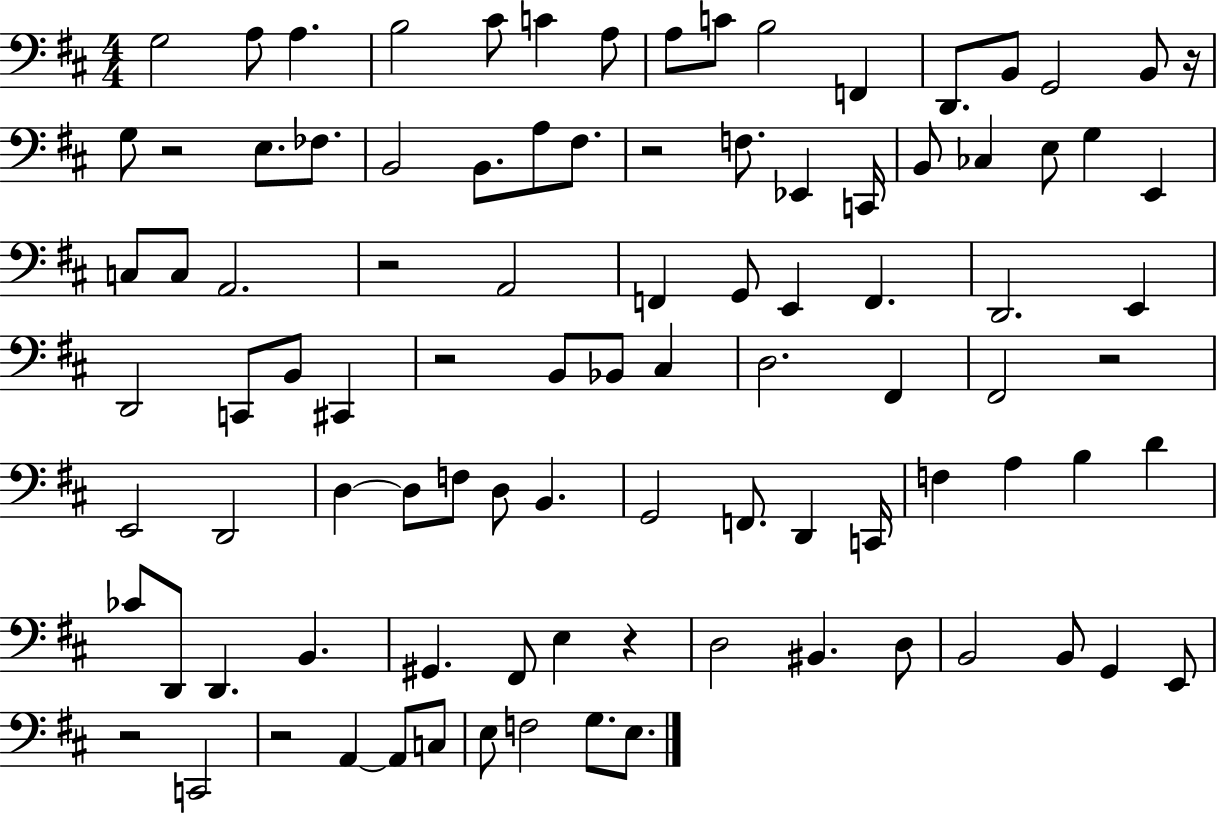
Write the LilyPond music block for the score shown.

{
  \clef bass
  \numericTimeSignature
  \time 4/4
  \key d \major
  g2 a8 a4. | b2 cis'8 c'4 a8 | a8 c'8 b2 f,4 | d,8. b,8 g,2 b,8 r16 | \break g8 r2 e8. fes8. | b,2 b,8. a8 fis8. | r2 f8. ees,4 c,16 | b,8 ces4 e8 g4 e,4 | \break c8 c8 a,2. | r2 a,2 | f,4 g,8 e,4 f,4. | d,2. e,4 | \break d,2 c,8 b,8 cis,4 | r2 b,8 bes,8 cis4 | d2. fis,4 | fis,2 r2 | \break e,2 d,2 | d4~ d8 f8 d8 b,4. | g,2 f,8. d,4 c,16 | f4 a4 b4 d'4 | \break ces'8 d,8 d,4. b,4. | gis,4. fis,8 e4 r4 | d2 bis,4. d8 | b,2 b,8 g,4 e,8 | \break r2 c,2 | r2 a,4~ a,8 c8 | e8 f2 g8. e8. | \bar "|."
}